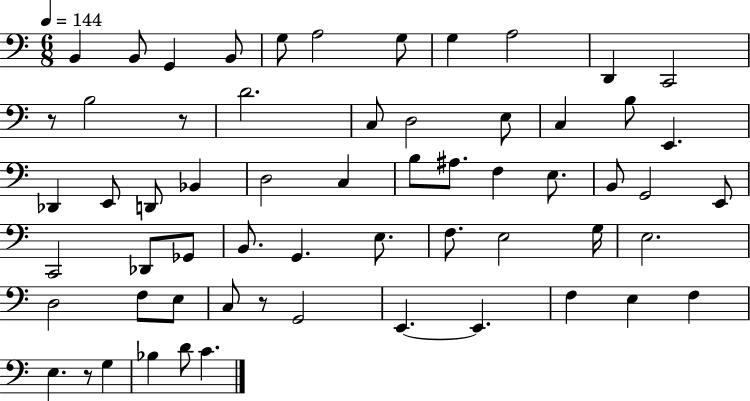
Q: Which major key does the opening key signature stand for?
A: C major